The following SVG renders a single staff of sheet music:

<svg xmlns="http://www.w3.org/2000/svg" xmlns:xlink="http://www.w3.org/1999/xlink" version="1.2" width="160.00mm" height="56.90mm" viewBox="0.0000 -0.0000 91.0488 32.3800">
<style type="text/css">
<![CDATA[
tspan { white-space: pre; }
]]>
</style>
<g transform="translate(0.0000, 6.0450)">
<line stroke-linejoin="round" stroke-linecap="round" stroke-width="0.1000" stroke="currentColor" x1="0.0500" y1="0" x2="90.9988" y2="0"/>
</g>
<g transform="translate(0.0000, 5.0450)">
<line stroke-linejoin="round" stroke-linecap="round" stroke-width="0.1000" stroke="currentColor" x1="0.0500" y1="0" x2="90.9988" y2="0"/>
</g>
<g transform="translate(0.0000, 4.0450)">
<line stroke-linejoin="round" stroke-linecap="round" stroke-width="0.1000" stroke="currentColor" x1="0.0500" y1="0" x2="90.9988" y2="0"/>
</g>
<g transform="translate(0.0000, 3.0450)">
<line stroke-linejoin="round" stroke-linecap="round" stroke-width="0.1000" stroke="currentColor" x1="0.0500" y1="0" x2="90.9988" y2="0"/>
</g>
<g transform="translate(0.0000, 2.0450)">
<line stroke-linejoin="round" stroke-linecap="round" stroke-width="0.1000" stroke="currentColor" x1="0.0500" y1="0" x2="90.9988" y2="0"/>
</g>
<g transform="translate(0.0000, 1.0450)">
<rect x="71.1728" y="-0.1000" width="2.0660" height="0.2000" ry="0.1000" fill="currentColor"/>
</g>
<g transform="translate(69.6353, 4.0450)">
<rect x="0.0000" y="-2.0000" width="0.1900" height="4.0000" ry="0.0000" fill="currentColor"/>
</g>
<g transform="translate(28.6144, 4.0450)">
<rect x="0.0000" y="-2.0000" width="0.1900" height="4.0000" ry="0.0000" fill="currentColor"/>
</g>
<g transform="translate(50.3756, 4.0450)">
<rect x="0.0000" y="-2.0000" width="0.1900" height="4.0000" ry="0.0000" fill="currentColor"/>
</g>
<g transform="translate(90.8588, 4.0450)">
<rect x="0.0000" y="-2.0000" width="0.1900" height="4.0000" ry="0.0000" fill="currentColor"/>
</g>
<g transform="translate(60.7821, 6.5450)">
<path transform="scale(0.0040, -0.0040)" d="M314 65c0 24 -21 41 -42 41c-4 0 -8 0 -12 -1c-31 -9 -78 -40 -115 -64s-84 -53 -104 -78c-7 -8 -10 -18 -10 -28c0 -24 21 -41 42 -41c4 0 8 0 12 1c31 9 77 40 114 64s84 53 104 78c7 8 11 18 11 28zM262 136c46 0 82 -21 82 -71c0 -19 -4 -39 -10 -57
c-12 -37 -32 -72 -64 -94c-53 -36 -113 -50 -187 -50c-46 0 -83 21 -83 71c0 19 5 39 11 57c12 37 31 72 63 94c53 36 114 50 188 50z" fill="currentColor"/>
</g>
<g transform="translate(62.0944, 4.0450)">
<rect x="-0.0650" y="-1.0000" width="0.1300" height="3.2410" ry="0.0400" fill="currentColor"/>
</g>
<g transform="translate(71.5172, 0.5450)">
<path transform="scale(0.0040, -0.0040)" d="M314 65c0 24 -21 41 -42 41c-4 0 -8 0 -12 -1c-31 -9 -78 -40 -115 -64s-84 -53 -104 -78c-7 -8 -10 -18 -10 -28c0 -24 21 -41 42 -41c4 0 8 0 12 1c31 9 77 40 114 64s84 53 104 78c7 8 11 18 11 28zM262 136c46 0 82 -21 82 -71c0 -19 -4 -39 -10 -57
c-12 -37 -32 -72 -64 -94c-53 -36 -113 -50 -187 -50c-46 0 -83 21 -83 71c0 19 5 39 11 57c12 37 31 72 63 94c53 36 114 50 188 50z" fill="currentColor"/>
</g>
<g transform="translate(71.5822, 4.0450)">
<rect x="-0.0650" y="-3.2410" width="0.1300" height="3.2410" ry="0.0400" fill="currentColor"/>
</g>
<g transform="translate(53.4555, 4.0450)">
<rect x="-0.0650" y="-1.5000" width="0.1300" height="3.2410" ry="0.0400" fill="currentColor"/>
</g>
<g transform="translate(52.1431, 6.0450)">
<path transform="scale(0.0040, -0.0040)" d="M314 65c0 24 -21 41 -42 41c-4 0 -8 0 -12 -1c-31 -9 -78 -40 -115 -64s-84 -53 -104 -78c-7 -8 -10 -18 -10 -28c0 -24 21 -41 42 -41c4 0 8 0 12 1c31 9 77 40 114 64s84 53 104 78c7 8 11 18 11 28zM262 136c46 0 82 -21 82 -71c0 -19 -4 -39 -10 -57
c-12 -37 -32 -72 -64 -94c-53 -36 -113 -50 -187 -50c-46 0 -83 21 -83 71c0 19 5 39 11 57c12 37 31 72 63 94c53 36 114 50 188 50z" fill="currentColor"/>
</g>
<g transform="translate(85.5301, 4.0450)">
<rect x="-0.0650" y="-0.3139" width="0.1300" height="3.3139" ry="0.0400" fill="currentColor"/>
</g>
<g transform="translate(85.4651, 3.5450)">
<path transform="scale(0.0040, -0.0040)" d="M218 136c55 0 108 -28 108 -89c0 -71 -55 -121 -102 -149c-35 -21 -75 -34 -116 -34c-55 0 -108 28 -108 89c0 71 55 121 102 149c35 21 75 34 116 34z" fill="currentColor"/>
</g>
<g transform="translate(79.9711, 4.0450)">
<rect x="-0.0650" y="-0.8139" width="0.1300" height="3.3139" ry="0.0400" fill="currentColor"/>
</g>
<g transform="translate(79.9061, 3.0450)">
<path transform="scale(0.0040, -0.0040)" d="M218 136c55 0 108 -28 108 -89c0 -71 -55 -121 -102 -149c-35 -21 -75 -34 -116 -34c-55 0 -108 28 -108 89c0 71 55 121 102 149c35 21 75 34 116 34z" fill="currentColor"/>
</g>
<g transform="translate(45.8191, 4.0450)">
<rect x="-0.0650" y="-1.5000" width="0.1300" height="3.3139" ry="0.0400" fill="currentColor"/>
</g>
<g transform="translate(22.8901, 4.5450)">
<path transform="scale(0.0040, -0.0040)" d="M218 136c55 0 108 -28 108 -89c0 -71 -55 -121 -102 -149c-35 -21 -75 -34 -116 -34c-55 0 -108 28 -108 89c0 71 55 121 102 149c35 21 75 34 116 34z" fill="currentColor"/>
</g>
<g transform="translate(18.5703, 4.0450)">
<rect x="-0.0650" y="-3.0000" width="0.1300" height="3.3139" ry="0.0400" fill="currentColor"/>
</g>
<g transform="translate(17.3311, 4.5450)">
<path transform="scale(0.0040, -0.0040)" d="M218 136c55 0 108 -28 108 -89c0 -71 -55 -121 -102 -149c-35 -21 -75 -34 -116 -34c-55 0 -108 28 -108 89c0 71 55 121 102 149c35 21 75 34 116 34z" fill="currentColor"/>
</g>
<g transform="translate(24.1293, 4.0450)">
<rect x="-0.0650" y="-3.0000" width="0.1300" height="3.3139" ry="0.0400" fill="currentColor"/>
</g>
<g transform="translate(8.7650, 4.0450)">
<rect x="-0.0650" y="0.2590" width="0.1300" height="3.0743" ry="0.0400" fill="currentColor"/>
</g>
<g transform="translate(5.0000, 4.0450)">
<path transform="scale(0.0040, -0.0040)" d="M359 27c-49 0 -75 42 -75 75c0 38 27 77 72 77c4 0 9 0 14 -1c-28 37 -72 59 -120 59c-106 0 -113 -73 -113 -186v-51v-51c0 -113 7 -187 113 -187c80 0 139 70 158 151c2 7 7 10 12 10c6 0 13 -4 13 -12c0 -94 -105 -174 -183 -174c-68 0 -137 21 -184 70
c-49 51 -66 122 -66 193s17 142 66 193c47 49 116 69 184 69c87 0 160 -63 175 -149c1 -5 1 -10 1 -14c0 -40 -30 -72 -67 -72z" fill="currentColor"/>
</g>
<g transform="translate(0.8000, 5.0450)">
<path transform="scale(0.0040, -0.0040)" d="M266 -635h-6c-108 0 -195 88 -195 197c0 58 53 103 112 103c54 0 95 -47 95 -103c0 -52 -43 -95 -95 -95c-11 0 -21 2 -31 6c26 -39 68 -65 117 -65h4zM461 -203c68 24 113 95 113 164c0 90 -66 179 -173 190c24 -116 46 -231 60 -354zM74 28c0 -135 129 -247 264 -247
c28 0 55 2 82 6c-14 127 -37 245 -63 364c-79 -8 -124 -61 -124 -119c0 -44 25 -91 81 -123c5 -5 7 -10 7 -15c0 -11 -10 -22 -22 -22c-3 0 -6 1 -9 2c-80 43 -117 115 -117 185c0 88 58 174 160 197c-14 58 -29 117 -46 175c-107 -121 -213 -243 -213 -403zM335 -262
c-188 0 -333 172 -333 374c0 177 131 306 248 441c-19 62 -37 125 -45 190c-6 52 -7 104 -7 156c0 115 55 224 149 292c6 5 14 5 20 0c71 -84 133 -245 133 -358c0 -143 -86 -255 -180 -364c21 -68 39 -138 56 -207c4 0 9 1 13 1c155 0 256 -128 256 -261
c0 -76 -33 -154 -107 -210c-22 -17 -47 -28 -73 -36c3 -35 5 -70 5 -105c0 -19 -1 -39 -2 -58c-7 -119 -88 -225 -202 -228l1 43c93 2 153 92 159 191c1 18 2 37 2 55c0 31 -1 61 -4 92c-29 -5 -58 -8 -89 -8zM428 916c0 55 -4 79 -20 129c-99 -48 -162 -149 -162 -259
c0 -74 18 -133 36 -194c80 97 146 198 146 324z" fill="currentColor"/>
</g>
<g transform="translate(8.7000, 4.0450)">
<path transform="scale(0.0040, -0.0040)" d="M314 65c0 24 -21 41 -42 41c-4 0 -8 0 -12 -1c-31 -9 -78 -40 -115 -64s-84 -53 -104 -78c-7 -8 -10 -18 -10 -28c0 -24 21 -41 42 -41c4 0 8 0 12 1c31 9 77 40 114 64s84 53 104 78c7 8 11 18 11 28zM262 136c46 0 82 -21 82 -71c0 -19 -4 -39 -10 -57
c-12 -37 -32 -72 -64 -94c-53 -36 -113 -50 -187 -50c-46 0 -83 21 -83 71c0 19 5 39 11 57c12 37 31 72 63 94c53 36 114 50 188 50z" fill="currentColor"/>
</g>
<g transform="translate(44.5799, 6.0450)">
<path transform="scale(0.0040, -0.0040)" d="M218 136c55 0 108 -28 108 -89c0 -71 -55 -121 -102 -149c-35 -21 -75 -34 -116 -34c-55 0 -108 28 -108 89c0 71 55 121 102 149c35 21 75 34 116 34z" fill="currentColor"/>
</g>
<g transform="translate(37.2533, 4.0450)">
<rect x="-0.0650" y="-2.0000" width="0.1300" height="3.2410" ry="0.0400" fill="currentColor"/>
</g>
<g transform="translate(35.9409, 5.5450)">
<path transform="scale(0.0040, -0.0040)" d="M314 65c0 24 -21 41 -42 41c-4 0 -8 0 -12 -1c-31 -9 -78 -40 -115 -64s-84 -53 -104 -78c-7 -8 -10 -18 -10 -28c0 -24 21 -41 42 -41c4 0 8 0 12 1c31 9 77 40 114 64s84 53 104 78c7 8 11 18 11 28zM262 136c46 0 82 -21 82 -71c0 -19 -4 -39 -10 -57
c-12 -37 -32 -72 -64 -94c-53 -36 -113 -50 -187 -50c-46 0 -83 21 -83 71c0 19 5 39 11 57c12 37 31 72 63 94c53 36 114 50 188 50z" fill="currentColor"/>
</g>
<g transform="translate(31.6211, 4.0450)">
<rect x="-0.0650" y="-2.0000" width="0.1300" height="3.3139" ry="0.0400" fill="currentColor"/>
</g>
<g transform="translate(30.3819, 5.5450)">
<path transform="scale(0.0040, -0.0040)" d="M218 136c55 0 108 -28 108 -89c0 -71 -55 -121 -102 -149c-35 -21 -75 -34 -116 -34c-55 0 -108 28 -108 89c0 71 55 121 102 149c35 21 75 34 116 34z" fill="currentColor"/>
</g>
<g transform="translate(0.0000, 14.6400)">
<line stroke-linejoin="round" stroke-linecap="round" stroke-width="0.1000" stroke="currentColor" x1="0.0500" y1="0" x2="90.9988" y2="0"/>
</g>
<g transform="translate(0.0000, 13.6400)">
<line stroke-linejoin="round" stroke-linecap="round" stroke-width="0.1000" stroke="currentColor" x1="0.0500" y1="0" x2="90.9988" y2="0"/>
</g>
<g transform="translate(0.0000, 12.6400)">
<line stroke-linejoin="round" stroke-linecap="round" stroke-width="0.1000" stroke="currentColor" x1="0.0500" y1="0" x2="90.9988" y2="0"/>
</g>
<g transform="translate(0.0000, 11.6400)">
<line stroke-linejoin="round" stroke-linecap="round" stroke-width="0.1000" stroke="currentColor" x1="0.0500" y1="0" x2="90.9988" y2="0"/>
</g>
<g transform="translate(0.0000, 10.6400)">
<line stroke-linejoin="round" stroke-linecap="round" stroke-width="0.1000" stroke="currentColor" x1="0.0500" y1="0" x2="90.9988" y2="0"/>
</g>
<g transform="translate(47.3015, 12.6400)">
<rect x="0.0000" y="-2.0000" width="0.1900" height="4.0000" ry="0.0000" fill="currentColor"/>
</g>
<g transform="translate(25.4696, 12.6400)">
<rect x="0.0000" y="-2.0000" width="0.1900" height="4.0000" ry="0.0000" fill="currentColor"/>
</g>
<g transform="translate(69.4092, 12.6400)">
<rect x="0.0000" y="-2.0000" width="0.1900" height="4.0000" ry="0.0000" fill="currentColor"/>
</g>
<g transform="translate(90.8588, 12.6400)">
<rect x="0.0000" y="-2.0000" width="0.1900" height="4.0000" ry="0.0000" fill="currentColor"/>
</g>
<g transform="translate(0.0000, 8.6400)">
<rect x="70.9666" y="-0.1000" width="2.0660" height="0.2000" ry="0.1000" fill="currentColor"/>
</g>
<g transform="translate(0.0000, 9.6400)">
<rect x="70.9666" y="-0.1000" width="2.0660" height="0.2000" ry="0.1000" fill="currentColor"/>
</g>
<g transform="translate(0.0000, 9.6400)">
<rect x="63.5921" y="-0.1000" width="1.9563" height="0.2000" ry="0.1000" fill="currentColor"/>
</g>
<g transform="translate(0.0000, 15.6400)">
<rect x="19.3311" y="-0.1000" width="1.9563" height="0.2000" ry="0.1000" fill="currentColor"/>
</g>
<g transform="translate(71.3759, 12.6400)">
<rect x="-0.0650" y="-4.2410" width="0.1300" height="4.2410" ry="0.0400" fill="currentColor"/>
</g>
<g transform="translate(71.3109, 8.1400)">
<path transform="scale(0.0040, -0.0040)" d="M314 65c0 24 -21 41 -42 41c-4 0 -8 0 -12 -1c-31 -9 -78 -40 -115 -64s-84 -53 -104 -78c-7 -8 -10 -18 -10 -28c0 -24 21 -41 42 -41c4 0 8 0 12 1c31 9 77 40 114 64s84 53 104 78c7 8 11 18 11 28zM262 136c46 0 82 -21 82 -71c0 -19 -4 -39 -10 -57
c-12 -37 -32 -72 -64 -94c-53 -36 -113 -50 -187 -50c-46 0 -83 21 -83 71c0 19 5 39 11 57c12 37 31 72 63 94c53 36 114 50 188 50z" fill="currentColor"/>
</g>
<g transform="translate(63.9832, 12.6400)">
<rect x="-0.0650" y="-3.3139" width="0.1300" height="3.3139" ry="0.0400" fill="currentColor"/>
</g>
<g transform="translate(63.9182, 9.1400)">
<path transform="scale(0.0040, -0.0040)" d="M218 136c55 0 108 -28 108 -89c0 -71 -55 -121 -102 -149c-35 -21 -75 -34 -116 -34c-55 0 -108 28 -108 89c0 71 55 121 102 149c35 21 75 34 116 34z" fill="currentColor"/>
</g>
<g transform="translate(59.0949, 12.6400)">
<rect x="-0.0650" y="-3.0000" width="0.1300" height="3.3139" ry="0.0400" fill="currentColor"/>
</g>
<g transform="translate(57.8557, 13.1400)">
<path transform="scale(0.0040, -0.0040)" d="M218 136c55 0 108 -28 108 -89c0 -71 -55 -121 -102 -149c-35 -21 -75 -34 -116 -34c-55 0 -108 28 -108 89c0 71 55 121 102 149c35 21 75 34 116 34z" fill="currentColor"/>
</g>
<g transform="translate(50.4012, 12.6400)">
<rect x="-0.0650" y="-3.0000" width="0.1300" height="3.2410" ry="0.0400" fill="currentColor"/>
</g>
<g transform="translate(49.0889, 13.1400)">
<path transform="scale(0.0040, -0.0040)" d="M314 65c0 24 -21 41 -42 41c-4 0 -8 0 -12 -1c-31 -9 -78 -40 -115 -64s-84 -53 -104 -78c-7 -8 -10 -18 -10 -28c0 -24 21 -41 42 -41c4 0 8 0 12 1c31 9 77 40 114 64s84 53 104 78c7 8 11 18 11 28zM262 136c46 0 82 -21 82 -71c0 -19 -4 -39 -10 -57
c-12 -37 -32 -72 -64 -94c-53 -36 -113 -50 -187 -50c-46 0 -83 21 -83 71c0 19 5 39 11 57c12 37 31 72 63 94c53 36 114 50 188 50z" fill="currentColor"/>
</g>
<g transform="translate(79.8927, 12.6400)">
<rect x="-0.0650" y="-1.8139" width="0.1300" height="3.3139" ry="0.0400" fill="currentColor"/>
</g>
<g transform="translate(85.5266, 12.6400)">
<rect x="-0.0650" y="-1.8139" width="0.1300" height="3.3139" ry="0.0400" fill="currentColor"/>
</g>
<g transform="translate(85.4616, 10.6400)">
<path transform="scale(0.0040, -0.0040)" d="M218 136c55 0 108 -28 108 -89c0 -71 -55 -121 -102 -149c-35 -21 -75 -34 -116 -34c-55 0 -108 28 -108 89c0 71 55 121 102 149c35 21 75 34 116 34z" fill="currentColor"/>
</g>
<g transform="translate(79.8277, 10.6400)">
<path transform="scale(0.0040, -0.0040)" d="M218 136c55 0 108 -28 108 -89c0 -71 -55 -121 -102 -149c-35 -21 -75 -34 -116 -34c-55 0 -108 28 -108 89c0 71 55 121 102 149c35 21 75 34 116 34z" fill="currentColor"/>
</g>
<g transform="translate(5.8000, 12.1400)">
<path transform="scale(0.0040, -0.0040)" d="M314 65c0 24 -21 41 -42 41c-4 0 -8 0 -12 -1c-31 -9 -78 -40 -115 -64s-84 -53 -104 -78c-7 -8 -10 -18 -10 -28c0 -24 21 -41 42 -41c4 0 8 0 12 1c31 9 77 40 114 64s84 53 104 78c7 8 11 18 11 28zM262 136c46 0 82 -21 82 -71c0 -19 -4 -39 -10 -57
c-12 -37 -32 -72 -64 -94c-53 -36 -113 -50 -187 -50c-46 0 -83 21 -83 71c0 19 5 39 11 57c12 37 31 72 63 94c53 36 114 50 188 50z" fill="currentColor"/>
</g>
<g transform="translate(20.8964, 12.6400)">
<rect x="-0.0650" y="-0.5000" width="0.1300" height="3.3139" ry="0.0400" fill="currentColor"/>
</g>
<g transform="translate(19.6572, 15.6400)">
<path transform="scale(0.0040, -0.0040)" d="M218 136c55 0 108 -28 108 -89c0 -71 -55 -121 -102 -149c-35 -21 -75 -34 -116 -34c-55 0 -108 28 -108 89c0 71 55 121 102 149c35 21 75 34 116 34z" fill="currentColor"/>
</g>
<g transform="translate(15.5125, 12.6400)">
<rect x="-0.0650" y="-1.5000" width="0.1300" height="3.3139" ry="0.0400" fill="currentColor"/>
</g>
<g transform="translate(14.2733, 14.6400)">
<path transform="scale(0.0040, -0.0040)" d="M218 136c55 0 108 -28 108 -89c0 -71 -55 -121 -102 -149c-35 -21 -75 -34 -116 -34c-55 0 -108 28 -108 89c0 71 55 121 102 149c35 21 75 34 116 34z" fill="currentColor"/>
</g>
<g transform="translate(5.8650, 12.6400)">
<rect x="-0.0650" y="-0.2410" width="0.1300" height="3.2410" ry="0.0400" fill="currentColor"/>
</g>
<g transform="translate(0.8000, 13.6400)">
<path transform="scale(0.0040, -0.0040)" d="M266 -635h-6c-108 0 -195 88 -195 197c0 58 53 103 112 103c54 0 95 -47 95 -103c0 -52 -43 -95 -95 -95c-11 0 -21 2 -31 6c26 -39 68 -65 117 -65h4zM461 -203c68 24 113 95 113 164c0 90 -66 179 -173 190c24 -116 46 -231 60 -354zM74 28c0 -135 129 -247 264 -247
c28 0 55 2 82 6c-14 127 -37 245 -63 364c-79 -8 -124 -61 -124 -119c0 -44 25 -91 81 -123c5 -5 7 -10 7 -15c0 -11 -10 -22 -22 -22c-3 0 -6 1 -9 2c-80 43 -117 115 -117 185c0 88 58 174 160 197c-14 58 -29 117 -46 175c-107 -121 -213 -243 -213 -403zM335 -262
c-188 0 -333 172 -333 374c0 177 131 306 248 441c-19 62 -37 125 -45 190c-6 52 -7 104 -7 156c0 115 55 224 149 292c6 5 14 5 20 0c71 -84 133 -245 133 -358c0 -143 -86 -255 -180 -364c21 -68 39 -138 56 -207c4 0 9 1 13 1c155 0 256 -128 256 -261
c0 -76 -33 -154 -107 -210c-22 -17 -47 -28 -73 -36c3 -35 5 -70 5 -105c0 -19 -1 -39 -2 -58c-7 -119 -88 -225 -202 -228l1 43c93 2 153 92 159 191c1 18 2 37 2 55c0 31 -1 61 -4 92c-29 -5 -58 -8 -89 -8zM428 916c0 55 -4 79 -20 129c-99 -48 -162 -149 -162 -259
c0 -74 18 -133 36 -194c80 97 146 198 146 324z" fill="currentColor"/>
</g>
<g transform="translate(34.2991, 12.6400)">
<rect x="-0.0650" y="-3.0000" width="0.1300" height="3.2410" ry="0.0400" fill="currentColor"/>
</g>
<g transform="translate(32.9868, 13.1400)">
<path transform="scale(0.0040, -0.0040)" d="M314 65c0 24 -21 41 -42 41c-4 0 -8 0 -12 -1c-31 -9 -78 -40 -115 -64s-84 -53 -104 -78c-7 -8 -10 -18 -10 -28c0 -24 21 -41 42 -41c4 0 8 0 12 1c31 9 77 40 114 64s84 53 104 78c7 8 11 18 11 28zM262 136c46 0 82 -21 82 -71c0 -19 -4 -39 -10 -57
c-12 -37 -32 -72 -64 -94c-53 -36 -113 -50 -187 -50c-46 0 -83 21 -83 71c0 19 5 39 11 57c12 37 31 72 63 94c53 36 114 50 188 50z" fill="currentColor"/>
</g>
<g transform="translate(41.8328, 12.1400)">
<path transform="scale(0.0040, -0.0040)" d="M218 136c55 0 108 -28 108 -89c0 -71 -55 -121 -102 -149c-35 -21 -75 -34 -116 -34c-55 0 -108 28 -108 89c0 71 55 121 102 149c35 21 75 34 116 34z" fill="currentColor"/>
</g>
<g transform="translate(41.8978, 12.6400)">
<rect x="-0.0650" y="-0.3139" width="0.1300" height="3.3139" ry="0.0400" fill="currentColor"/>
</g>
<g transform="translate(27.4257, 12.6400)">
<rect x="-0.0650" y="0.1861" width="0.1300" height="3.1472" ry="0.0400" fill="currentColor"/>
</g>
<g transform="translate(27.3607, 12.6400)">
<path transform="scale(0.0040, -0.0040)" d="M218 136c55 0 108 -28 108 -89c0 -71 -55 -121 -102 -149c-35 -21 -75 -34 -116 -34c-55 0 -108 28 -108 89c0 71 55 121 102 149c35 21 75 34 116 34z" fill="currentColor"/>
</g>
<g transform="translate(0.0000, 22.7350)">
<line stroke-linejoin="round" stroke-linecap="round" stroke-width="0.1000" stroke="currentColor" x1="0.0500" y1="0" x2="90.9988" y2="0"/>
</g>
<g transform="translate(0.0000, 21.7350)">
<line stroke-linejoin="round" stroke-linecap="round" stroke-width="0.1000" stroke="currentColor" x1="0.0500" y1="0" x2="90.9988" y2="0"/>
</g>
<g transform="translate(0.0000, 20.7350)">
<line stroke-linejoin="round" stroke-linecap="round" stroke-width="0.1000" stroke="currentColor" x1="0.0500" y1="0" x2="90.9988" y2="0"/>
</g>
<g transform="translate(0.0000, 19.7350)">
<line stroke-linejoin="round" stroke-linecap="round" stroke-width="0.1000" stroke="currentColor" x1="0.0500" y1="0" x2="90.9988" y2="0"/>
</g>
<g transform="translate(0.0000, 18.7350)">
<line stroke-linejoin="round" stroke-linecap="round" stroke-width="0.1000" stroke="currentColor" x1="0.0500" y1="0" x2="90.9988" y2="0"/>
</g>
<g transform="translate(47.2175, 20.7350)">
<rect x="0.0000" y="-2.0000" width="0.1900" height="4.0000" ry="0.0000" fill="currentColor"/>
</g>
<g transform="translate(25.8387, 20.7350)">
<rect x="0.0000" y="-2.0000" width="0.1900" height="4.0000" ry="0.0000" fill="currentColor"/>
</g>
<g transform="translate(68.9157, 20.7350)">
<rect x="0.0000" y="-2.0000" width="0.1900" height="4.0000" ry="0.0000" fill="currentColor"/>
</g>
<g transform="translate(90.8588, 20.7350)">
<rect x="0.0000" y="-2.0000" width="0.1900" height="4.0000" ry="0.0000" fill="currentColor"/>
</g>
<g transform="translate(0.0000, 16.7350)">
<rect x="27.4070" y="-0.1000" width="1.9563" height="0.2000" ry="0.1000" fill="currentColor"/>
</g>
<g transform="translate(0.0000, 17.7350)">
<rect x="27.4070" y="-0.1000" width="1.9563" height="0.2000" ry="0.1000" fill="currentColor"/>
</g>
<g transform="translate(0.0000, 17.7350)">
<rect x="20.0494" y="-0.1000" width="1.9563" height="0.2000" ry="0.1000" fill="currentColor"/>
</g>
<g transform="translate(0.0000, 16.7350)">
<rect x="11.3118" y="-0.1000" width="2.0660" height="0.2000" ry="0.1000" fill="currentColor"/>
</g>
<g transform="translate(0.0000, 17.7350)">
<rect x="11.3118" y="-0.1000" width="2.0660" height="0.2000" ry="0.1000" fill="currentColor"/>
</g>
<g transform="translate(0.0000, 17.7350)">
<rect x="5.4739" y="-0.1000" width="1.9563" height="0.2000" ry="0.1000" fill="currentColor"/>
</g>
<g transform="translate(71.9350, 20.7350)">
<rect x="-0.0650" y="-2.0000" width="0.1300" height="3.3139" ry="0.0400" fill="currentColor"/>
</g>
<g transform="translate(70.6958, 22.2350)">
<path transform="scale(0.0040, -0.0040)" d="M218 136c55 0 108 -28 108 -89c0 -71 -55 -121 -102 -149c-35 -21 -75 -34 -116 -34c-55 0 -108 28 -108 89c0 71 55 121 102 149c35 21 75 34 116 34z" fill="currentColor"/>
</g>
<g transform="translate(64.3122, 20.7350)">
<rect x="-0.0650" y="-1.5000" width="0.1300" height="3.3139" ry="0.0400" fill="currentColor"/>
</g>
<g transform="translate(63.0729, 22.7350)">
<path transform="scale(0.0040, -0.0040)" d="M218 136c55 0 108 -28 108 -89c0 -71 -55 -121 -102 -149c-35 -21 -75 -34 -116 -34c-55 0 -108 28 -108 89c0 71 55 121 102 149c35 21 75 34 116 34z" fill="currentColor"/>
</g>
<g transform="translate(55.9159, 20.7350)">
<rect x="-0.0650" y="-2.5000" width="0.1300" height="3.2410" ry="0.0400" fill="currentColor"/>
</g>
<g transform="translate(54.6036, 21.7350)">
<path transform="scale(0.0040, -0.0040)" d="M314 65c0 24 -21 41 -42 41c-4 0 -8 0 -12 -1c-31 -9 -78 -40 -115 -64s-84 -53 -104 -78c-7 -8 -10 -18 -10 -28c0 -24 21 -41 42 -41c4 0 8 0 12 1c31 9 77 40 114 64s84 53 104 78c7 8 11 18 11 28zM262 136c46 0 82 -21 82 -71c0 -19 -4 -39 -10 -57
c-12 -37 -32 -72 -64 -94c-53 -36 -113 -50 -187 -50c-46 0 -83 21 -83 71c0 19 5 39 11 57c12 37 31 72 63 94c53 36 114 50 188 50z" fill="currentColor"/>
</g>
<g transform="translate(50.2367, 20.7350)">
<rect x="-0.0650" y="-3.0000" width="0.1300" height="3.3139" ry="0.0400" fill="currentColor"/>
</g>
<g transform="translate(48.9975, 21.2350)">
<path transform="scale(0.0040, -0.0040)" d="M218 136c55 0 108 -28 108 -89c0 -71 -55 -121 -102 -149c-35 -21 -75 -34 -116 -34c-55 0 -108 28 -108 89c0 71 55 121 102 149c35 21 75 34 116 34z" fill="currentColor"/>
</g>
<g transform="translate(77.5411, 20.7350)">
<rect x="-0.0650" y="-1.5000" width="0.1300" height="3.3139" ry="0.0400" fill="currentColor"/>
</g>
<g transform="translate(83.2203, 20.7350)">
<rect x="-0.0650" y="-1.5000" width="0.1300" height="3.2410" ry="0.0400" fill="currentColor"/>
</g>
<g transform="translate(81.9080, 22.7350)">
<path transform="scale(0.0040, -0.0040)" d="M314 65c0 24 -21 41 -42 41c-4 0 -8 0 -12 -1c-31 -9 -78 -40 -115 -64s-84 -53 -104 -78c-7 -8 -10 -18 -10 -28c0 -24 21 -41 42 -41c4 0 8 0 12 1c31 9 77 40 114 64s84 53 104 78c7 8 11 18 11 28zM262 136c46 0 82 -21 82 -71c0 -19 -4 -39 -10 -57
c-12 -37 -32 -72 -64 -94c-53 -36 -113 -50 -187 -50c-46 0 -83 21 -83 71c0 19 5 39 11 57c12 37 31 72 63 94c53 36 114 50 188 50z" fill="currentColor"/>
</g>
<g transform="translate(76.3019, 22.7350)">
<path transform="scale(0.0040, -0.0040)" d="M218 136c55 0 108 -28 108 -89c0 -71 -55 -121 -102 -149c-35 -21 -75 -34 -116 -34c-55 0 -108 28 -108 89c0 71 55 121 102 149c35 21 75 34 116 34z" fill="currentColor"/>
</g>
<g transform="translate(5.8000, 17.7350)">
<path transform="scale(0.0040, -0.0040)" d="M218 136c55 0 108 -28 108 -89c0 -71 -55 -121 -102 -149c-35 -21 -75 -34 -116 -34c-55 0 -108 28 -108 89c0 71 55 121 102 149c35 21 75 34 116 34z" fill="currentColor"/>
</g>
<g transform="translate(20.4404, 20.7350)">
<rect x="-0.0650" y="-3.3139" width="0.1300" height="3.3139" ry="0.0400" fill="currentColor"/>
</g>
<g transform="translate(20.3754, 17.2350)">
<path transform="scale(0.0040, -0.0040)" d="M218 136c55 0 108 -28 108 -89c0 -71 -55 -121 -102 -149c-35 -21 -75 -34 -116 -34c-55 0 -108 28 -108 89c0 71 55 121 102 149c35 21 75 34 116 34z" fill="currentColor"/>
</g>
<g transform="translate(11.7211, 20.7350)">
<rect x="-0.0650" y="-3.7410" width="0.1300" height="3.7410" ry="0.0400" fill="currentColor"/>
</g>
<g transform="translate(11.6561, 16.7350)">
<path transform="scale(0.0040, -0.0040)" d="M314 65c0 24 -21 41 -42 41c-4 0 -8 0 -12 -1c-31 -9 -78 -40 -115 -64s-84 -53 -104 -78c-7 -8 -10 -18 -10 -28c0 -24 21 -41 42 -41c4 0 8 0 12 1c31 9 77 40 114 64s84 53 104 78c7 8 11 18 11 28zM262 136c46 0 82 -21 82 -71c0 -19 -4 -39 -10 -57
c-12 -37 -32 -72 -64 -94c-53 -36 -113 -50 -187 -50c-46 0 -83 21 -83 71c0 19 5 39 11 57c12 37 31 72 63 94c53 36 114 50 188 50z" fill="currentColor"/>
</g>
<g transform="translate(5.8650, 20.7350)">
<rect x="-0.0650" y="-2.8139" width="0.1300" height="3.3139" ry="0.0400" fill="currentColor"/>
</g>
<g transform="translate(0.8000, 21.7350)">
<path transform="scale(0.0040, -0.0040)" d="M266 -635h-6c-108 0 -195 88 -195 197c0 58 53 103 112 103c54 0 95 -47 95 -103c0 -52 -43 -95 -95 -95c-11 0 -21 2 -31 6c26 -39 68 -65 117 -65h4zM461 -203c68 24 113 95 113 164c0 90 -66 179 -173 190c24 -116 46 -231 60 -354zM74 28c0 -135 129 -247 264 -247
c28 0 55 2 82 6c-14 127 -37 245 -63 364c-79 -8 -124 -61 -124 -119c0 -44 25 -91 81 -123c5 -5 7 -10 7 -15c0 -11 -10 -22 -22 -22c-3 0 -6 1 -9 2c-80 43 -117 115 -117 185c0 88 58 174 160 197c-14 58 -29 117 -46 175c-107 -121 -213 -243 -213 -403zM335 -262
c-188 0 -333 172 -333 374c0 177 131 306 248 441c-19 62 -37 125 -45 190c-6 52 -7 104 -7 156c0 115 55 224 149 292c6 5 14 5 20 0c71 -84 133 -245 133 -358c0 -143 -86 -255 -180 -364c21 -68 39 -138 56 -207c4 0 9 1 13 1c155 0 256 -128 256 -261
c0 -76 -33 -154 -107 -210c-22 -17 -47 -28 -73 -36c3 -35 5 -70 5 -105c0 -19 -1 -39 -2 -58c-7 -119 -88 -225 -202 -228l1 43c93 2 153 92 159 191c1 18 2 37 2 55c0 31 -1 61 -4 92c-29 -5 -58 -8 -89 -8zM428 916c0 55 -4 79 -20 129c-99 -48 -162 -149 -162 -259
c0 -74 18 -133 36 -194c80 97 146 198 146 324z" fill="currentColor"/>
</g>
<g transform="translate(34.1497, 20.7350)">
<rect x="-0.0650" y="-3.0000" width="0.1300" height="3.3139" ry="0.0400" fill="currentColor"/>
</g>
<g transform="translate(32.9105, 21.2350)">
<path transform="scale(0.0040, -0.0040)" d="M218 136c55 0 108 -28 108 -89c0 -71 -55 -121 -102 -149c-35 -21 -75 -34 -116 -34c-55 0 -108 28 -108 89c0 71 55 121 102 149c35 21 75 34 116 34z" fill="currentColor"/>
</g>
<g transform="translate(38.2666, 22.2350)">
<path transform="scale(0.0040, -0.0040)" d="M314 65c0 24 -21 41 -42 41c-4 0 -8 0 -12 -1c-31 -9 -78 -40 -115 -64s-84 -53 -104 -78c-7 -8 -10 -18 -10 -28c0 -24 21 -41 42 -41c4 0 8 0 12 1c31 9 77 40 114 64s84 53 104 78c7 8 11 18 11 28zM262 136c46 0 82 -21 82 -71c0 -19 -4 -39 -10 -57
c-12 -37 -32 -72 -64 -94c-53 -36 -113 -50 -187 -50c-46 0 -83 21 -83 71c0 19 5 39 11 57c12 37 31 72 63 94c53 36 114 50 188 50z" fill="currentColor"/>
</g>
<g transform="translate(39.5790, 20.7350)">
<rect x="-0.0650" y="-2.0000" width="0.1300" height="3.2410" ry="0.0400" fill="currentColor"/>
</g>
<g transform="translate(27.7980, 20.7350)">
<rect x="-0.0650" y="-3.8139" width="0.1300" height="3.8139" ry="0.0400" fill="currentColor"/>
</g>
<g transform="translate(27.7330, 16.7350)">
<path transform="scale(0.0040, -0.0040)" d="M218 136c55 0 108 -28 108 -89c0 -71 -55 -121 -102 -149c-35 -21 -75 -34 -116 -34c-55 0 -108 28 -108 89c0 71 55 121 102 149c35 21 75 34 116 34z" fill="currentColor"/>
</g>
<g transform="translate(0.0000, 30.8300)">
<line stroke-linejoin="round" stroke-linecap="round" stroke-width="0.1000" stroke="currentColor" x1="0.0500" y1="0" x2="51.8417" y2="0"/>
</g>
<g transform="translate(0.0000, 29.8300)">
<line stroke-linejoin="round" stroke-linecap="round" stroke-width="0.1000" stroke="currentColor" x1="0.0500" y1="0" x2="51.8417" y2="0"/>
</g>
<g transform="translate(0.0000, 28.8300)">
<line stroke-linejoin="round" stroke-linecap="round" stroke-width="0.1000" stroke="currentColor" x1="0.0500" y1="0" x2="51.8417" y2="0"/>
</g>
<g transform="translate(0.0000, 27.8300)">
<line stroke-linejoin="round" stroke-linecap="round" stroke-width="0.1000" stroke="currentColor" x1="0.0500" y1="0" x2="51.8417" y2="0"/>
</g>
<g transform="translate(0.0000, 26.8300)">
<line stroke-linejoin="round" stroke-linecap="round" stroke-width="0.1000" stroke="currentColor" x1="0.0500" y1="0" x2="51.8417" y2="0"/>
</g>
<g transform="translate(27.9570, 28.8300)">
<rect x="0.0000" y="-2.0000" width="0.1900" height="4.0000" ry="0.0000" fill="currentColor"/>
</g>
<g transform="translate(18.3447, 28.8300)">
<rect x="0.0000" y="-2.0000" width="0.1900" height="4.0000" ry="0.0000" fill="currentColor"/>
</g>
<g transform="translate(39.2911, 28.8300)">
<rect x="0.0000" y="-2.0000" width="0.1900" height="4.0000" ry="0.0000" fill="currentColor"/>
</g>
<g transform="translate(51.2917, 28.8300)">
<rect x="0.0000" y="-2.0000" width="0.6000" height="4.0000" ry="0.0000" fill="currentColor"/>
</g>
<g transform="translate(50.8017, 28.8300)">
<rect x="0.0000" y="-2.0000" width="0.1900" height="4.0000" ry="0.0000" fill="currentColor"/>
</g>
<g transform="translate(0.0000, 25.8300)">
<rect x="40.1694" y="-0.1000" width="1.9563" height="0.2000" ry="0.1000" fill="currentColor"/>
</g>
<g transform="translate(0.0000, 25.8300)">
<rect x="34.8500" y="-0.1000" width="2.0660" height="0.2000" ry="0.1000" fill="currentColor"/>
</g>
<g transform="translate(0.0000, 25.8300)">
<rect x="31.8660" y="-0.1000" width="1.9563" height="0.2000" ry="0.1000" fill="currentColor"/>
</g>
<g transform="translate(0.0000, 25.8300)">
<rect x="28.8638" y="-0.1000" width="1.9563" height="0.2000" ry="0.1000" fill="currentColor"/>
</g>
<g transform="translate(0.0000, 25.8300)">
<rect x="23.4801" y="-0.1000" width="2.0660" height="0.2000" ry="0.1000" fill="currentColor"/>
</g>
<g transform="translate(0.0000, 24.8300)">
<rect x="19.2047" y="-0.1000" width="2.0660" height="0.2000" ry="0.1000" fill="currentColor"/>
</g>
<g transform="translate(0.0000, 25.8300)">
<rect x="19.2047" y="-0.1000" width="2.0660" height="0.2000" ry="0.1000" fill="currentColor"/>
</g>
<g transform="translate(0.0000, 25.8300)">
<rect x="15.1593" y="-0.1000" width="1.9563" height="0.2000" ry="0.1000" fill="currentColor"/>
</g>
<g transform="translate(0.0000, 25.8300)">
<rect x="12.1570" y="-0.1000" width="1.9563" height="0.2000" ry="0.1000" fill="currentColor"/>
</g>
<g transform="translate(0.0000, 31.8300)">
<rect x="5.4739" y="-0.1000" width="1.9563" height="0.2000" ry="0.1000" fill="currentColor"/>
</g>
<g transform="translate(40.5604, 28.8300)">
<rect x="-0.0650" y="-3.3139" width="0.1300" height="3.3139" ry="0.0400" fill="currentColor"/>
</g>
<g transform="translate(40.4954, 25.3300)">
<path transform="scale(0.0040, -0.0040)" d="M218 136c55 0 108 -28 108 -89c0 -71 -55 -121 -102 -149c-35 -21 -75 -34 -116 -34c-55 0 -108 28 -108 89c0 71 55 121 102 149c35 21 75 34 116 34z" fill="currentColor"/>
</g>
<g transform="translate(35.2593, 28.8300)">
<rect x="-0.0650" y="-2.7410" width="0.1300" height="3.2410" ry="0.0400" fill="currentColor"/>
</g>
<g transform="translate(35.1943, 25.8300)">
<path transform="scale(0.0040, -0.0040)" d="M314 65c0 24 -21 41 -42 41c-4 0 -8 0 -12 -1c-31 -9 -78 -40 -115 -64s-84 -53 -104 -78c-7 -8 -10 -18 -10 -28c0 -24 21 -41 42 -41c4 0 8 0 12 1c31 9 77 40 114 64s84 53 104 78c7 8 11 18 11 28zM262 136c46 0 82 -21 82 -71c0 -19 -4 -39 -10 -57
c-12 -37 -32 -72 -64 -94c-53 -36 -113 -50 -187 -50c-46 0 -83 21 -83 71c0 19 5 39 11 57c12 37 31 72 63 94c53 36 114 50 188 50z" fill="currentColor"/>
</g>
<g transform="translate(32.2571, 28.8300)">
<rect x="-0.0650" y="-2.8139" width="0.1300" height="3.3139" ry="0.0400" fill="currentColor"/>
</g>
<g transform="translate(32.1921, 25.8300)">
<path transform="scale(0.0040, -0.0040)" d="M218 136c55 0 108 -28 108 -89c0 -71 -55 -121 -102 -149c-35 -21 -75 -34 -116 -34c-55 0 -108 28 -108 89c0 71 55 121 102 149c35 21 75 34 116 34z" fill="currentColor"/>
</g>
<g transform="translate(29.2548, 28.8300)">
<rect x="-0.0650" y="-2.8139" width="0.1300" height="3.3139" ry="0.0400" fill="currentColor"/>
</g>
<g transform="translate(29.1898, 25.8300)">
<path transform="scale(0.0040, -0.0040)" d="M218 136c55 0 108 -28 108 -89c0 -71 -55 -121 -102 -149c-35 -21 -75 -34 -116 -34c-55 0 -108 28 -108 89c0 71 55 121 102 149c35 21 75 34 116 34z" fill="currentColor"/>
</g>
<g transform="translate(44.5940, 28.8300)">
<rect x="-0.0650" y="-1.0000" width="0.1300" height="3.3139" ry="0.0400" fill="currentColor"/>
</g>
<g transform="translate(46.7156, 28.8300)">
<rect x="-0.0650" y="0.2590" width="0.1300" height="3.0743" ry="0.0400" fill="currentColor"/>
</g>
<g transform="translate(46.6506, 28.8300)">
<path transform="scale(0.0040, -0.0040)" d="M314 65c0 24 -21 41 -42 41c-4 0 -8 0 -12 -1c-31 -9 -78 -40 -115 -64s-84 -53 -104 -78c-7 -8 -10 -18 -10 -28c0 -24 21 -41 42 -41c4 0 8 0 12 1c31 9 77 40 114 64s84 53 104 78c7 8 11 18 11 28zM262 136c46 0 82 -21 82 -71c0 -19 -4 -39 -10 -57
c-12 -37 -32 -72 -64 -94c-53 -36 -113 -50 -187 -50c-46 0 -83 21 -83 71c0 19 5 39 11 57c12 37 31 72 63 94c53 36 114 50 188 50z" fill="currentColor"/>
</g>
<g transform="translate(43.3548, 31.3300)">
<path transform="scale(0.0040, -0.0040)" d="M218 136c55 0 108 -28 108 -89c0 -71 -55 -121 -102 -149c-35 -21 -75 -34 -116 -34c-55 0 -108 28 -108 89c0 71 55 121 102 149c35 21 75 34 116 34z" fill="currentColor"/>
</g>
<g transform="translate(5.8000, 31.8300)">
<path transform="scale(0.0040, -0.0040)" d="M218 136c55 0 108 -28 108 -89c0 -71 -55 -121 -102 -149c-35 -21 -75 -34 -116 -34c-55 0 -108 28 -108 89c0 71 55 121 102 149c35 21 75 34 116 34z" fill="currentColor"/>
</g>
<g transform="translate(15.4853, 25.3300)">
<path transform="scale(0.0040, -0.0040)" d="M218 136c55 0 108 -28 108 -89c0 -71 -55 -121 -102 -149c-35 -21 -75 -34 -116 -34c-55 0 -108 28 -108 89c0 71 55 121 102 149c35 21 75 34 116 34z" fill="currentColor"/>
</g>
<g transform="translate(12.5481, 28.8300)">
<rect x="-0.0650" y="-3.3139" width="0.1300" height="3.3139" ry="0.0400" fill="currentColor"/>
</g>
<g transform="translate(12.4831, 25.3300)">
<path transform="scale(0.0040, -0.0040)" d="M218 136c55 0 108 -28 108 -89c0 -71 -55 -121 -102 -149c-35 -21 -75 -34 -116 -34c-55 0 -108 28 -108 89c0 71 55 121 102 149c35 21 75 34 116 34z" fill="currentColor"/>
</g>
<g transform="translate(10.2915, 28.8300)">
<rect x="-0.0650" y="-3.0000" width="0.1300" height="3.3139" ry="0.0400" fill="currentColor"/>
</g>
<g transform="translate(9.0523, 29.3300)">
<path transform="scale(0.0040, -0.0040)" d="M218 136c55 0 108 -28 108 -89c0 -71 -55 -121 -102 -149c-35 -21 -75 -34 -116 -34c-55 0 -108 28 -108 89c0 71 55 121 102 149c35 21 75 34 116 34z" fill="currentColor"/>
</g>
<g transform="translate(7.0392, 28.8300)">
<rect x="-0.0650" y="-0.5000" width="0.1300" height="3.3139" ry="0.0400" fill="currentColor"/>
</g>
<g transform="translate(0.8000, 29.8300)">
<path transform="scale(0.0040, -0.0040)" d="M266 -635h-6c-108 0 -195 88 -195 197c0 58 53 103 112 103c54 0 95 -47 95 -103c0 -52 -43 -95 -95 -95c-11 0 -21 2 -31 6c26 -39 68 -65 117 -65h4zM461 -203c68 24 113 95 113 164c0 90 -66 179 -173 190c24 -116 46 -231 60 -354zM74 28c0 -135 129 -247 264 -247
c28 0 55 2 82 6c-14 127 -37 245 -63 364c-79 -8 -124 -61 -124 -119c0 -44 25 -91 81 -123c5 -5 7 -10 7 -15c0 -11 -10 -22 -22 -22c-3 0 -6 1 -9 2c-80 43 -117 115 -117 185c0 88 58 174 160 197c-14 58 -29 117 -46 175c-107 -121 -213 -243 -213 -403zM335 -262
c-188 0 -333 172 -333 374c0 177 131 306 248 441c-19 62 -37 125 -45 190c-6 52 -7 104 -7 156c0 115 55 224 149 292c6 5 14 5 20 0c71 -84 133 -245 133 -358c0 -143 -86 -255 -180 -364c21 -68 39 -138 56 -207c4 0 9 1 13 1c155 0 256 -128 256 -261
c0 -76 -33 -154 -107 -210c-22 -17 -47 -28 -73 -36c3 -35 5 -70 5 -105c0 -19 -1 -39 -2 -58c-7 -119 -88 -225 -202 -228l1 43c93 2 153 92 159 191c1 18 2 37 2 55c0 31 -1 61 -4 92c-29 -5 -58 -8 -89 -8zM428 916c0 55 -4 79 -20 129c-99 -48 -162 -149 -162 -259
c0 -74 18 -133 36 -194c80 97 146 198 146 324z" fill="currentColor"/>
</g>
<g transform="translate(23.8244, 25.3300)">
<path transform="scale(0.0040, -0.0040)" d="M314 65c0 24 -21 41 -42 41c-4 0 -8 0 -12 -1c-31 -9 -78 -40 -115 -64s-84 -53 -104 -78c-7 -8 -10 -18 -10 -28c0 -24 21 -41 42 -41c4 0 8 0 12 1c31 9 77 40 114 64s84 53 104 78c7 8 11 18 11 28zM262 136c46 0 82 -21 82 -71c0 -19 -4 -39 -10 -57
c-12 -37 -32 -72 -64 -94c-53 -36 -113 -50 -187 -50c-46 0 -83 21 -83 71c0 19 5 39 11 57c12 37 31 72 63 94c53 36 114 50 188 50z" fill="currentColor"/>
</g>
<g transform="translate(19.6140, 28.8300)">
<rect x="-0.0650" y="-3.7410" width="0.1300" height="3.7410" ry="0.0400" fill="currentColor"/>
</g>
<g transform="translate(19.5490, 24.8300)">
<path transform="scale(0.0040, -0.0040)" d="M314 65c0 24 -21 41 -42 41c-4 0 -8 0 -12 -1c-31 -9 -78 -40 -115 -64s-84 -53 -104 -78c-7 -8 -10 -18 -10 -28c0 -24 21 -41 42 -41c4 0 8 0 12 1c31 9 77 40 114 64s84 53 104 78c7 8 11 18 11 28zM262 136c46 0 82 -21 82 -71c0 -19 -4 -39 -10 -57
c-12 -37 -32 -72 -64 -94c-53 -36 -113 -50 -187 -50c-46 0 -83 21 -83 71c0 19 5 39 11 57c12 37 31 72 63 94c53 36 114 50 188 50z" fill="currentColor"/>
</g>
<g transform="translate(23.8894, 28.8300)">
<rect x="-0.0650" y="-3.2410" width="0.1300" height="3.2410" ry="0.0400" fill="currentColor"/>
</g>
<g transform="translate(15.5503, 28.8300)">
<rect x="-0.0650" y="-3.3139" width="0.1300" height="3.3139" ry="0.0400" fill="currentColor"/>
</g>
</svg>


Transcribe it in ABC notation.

X:1
T:
M:C
L:1/8
K:C
B4 A2 A2 | F2 F4 E2 | E4 D4 | b4 d2 c2 |
c4 E2 C2 | B2 A4 c2 | A4 A2 b2 | d'4 f2 f2 |
a2 c'4 b2 | c'2 A2 F4 | A2 G4 E2 | F2 E2 E4 |
C2 A2 b2 b2 | c'4 b4 | a2 a2 a4 | b2 D2 B4 |]